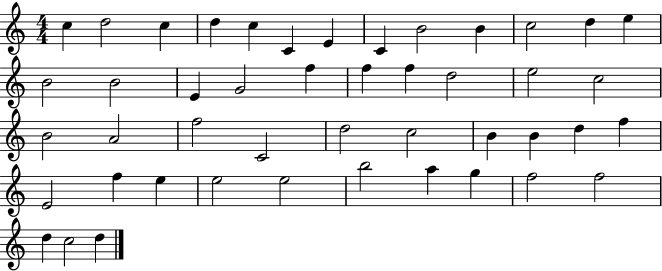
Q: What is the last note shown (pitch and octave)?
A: D5